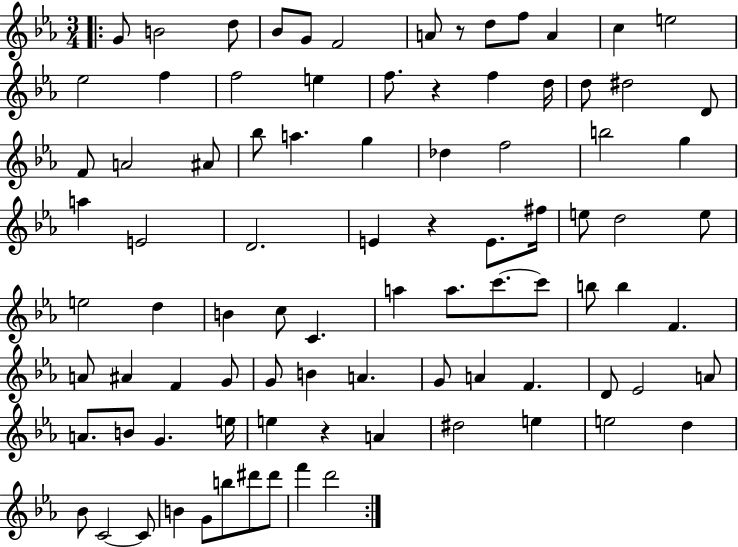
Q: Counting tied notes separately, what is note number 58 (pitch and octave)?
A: G4